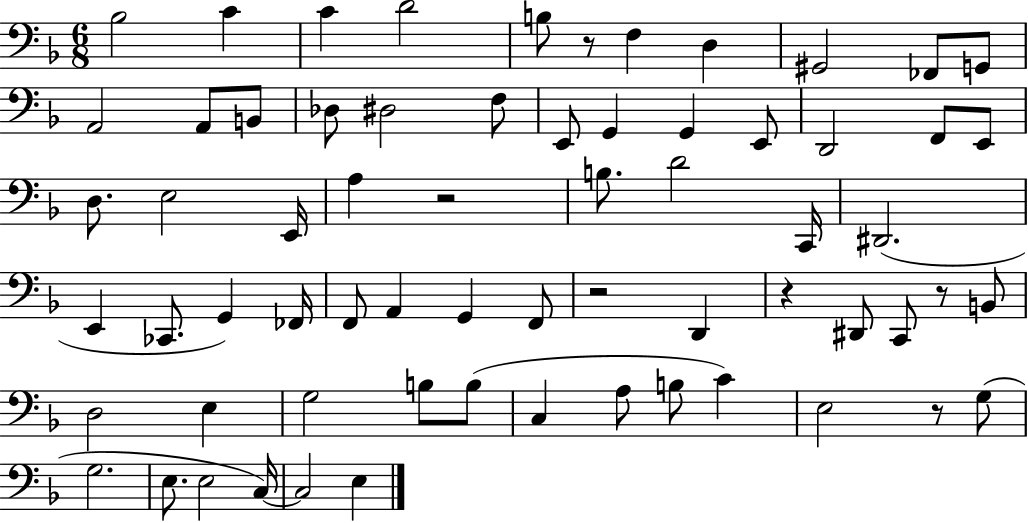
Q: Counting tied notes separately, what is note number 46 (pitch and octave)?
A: G3